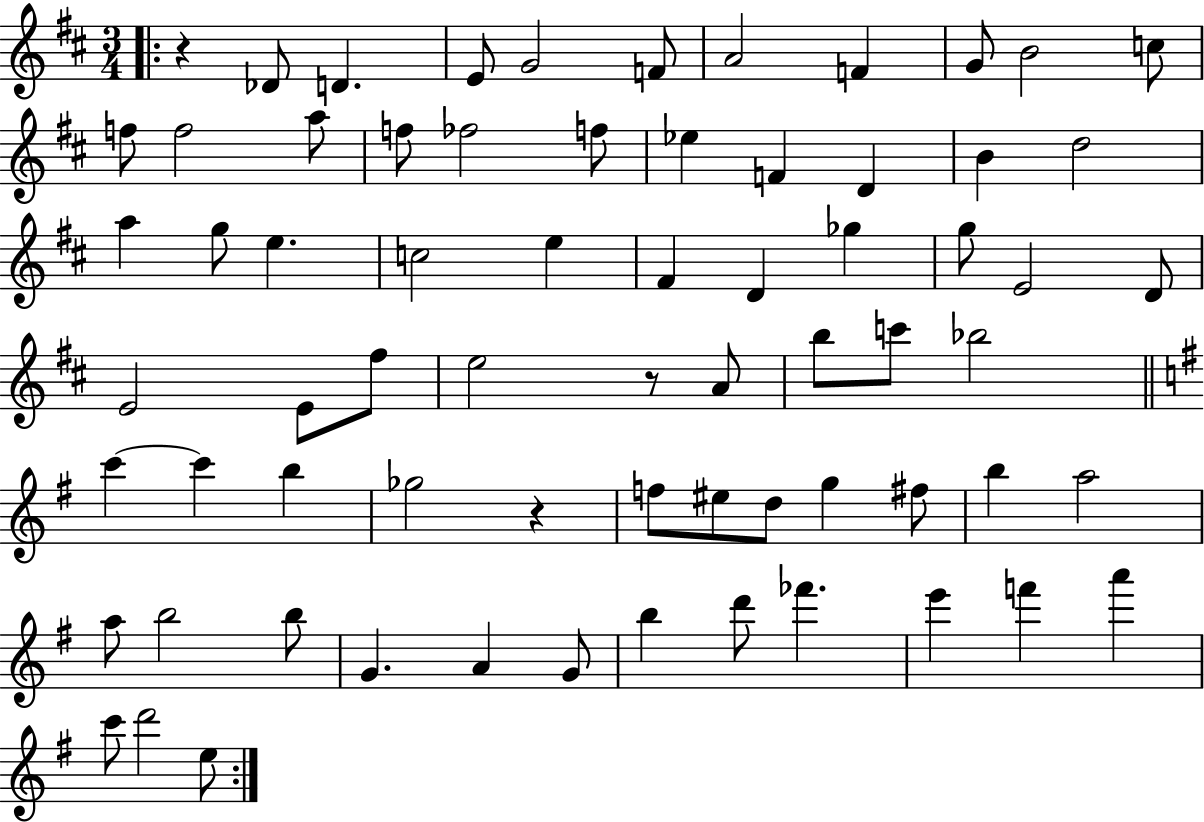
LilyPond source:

{
  \clef treble
  \numericTimeSignature
  \time 3/4
  \key d \major
  \repeat volta 2 { \bar ".|:" r4 des'8 d'4. | e'8 g'2 f'8 | a'2 f'4 | g'8 b'2 c''8 | \break f''8 f''2 a''8 | f''8 fes''2 f''8 | ees''4 f'4 d'4 | b'4 d''2 | \break a''4 g''8 e''4. | c''2 e''4 | fis'4 d'4 ges''4 | g''8 e'2 d'8 | \break e'2 e'8 fis''8 | e''2 r8 a'8 | b''8 c'''8 bes''2 | \bar "||" \break \key g \major c'''4~ c'''4 b''4 | ges''2 r4 | f''8 eis''8 d''8 g''4 fis''8 | b''4 a''2 | \break a''8 b''2 b''8 | g'4. a'4 g'8 | b''4 d'''8 fes'''4. | e'''4 f'''4 a'''4 | \break c'''8 d'''2 e''8 | }
}